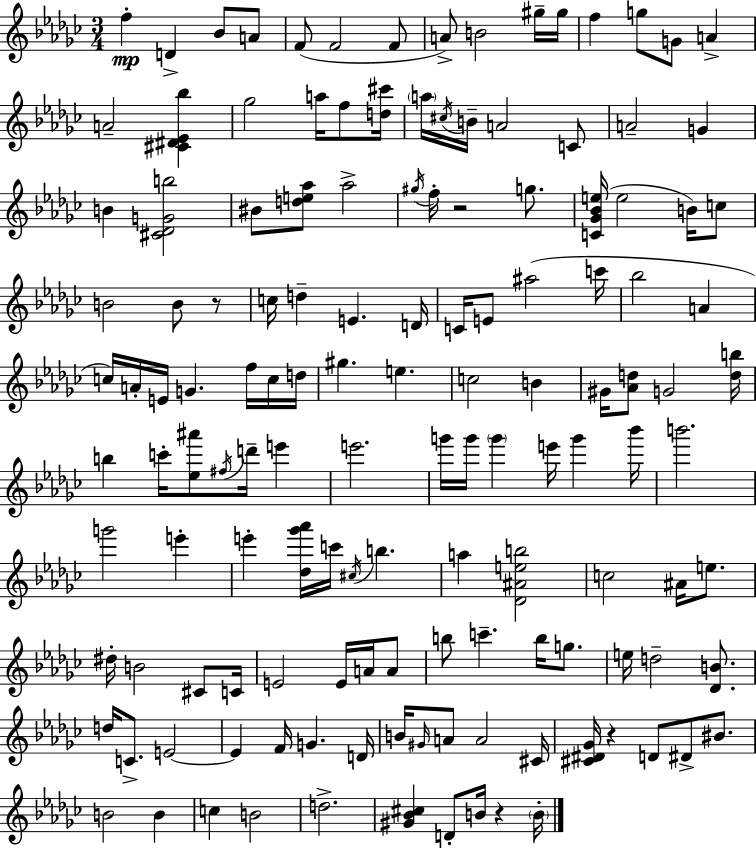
{
  \clef treble
  \numericTimeSignature
  \time 3/4
  \key ees \minor
  f''4-.\mp d'4-> bes'8 a'8 | f'8( f'2 f'8 | a'8->) b'2 gis''16-- gis''16 | f''4 g''8 g'8 a'4-> | \break a'2-- <cis' dis' ees' bes''>4 | ges''2 a''16 f''8 <d'' cis'''>16 | \parenthesize a''16 \acciaccatura { cis''16 } b'16-- a'2 c'8 | a'2-- g'4 | \break b'4 <cis' des' g' b''>2 | bis'8 <d'' e'' aes''>8 aes''2-> | \acciaccatura { gis''16 } f''16-. r2 g''8. | <c' ges' bes' e''>16( e''2 b'16) c''8 | \break b'2 b'8 r8 | c''16 d''4-- e'4. d'16 | c'16 e'8 ais''2( c'''16 | bes''2 a'4 | \break c''16) a'16-. e'16 g'4. f''16 c''16 d''16 | gis''4. e''4. | c''2 b'4 | gis'16 <aes' d''>8 g'2 <d'' b''>16 | \break b''4 c'''16-. <ees'' ais'''>8 \acciaccatura { fis''16 } d'''16-- e'''4 | e'''2. | g'''16 g'''16 \parenthesize g'''4 e'''16 g'''4 bes'''16 | b'''2. | \break g'''2 e'''4-. | e'''4-. <des'' ges''' aes'''>16 c'''16 \acciaccatura { cis''16 } b''4. | a''4 <des' ais' e'' b''>2 | c''2 ais'16 e''8. | \break dis''16-. b'2 cis'8 c'16 | e'2 e'16 a'16 a'8 | b''8 c'''4.-- b''16 g''8. | e''16 d''2-- <des' b'>8. | \break d''16 c'8.-> e'2~ | e'4 f'16 g'4. d'16 | b'16 \grace { gis'16 } a'8 a'2 cis'16 | <cis' dis' ges'>16 r4 d'8 dis'8-> bis'8. | \break b'2 b'4 | c''4 b'2 | d''2.-> | <gis' bes' cis''>4 d'8-. b'16 r4 \parenthesize b'16-. | \break \bar "|."
}